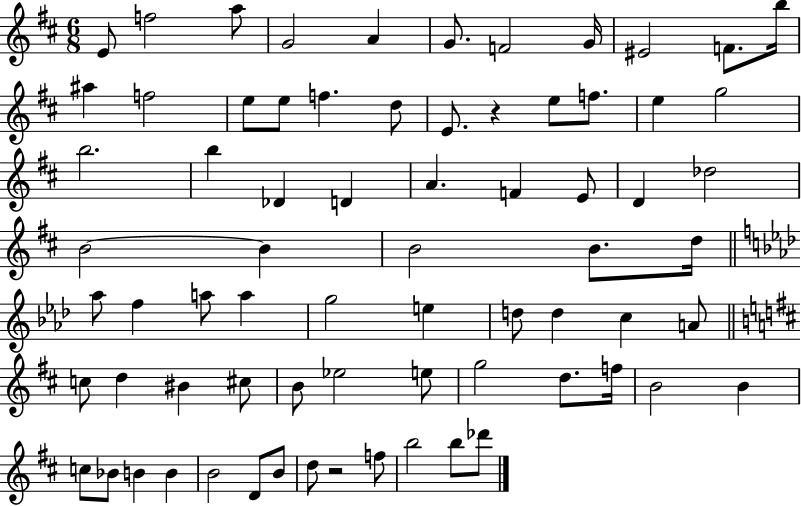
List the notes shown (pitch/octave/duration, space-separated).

E4/e F5/h A5/e G4/h A4/q G4/e. F4/h G4/s E#4/h F4/e. B5/s A#5/q F5/h E5/e E5/e F5/q. D5/e E4/e. R/q E5/e F5/e. E5/q G5/h B5/h. B5/q Db4/q D4/q A4/q. F4/q E4/e D4/q Db5/h B4/h B4/q B4/h B4/e. D5/s Ab5/e F5/q A5/e A5/q G5/h E5/q D5/e D5/q C5/q A4/e C5/e D5/q B#4/q C#5/e B4/e Eb5/h E5/e G5/h D5/e. F5/s B4/h B4/q C5/e Bb4/e B4/q B4/q B4/h D4/e B4/e D5/e R/h F5/e B5/h B5/e Db6/e